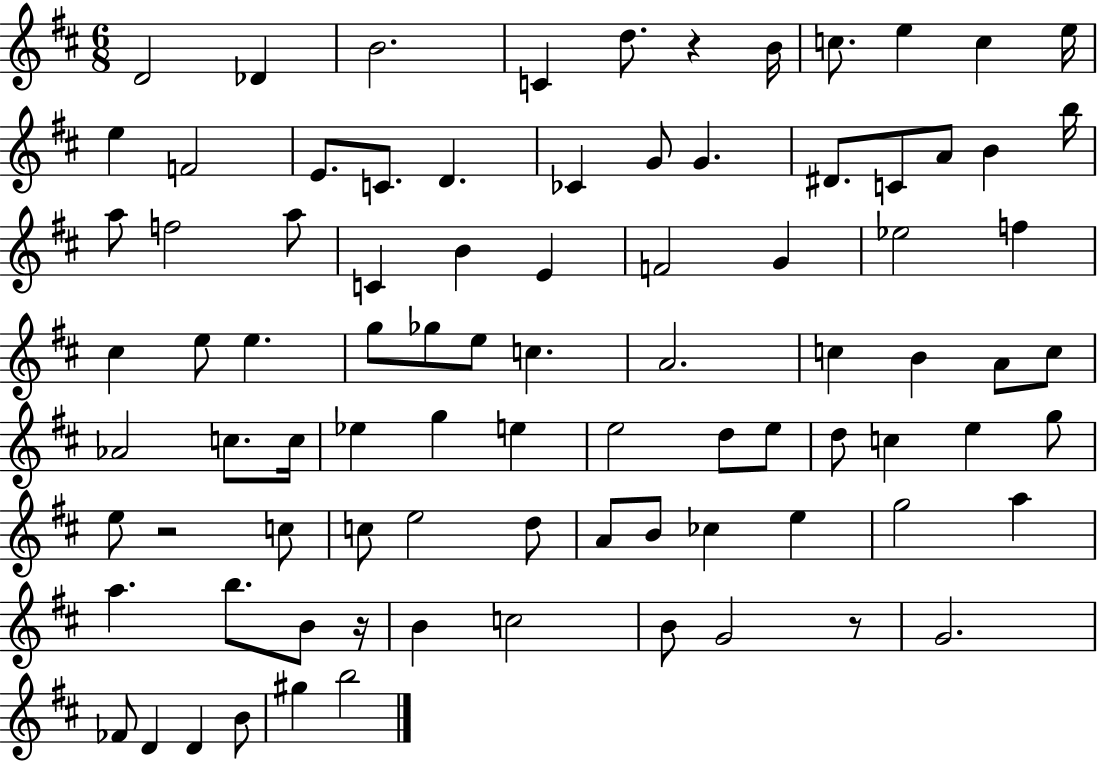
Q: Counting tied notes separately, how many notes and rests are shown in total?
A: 87